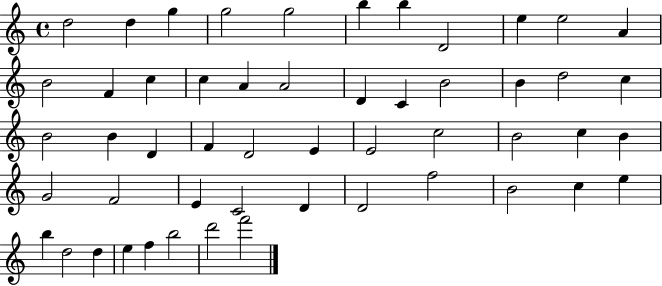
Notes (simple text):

D5/h D5/q G5/q G5/h G5/h B5/q B5/q D4/h E5/q E5/h A4/q B4/h F4/q C5/q C5/q A4/q A4/h D4/q C4/q B4/h B4/q D5/h C5/q B4/h B4/q D4/q F4/q D4/h E4/q E4/h C5/h B4/h C5/q B4/q G4/h F4/h E4/q C4/h D4/q D4/h F5/h B4/h C5/q E5/q B5/q D5/h D5/q E5/q F5/q B5/h D6/h F6/h